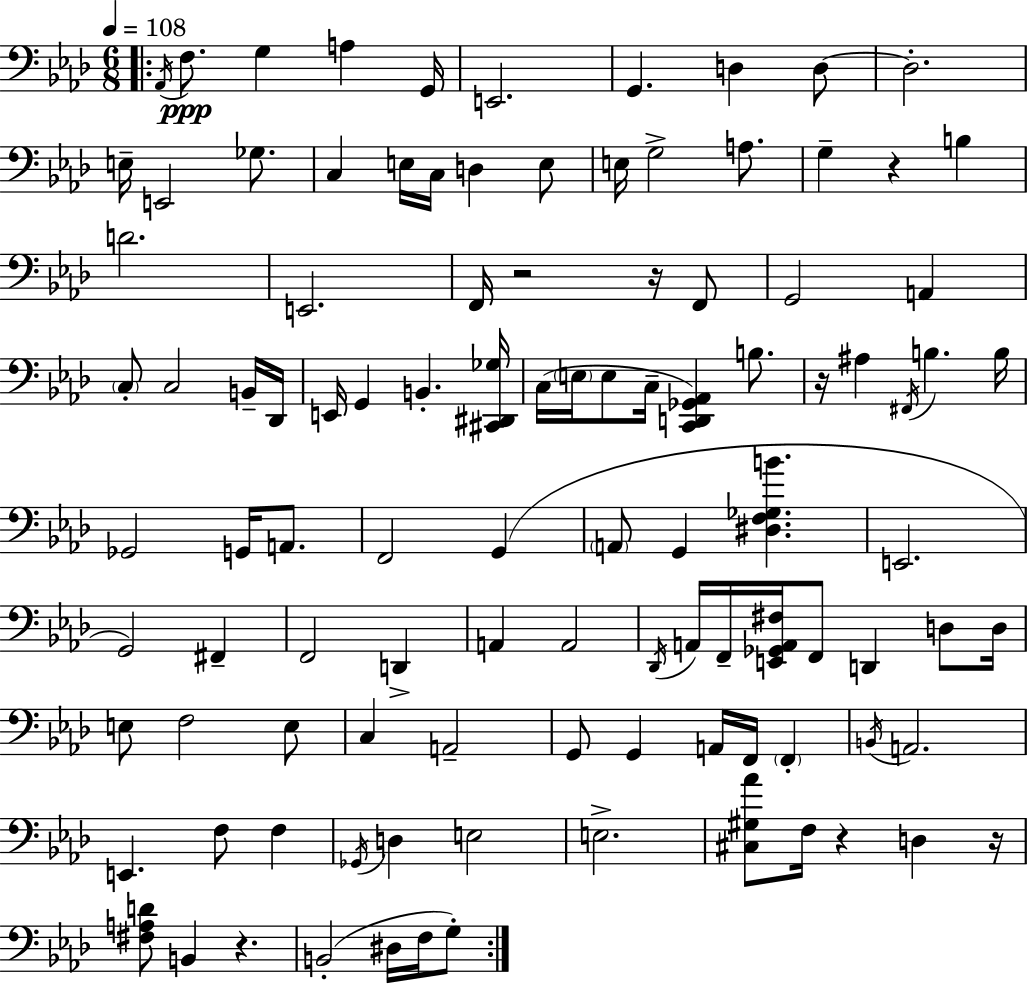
X:1
T:
M:6/8
L:1/8
Q:1/4=108
K:Ab clef=bass
|: {/A,,/2} !ppp!F,3/2 G,2 =A,2 G,,/2 | =E,,6 | G,,3 =D,2 =D,- | .=D,6 |
!tenuto!=E,/2 =E,,4 _G,3/2 | C,2 =E,/2 C,/2 =D,2 =E, | =E,/2 !accent!G,4 =A,3/2 | !tenuto!G,2 z2 =B,2 |
=D6 | =E,,6 | F,,/2 z4 z/2 F,, | G,,4 =A,,2 |
.C, C,4 !tenuto!=B,,/2 D,,/2 | =E,,/2 G,,2 .=B,,3 [^C,,^D,,_G,]/2 | (C,/2 =E,/2 =E, !tenuto!C,/2 [C,,=D,,_G,,A,,]2) =B,3/2 | z/2 ^A,2 {/^F,,/2} =B,3 =B,/2 |
_G,,4 =G,,/2 =A,,3/2 | F,,4 (G,,2 | =A,, G,,2 [^D,F,_G,=B]3 | =E,,6 |
G,,4) !tenuto!^F,,2 | F,,4 !accent!=D,,2 | =A,,2 =A,,4 | {/D,,/2} =A,,/2 !tenuto!F,,/2 [=E,,_G,,=A,,^F,]/2 =F,, =D,,2 =D, =D,/2 |
=E, F,4 =E, | C,2 !tenuto!=A,,4 | G,, G,,2 =A,,/2 F,,/2 .F,,2 | {/=B,,/2} =A,,6 |
=E,,3 F, F,2 | {/_G,,/2} =D,2 =E,4 | !accent!=E,6 | [^C,^G,A] F,/2 z2 =D,2 z/2 |
[^F,=A,=D] =B,,2 z3 | (.=B,,4 ^D,/2 F,/2 .G,) :|